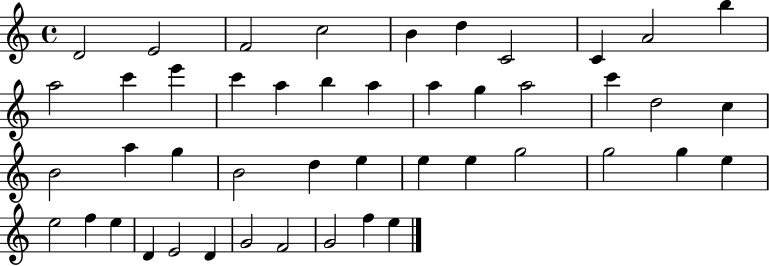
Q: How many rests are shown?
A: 0